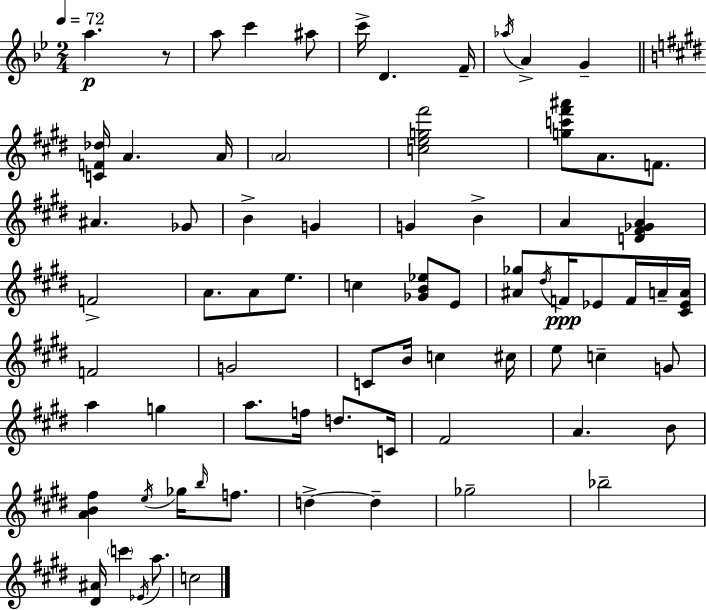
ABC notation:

X:1
T:
M:2/4
L:1/8
Q:1/4=72
K:Gm
!p!a3 z | a c'2 ^a | !accent!c'/2 D3 !tenuto!F/2 | {/_a/2} !accent!=A2 !tenuto!G2 ||
K:E
[=C=F_d]/2 A3 A/2 | A4 | [=ce=gf']4 | [=g=c'f'^a'] =A3/2 =F3/2 |
^A3 _G | !accent!B2 =G2 | =G2 !accent!B2 | A2 [=DF_GA]2 |
!accent!=F4 | A3/2 A e3/2 | =c2 [_GB_e] =E | [^A_g] {/d/2} !ppp!=F/2 _E =F/2 !tenuto!=A/2 [C_E=A]/2 |
=F4 | =G4 | =C B/2 =c2 ^c/2 | e !tenuto!=c2 =G |
a2 =g2 | a3/2 =f/2 =d3/2 =C/2 | F4 | A3 B |
[ABf]2 {/e/2} _g/2 {b/2} =f3/2 | !accent!=d2- !tenuto!=d2 | !tenuto!_g4 | !tenuto!_b4 |
[D^A]/2 =c'2 {/_E/2} =a3/2 | =c4 |]